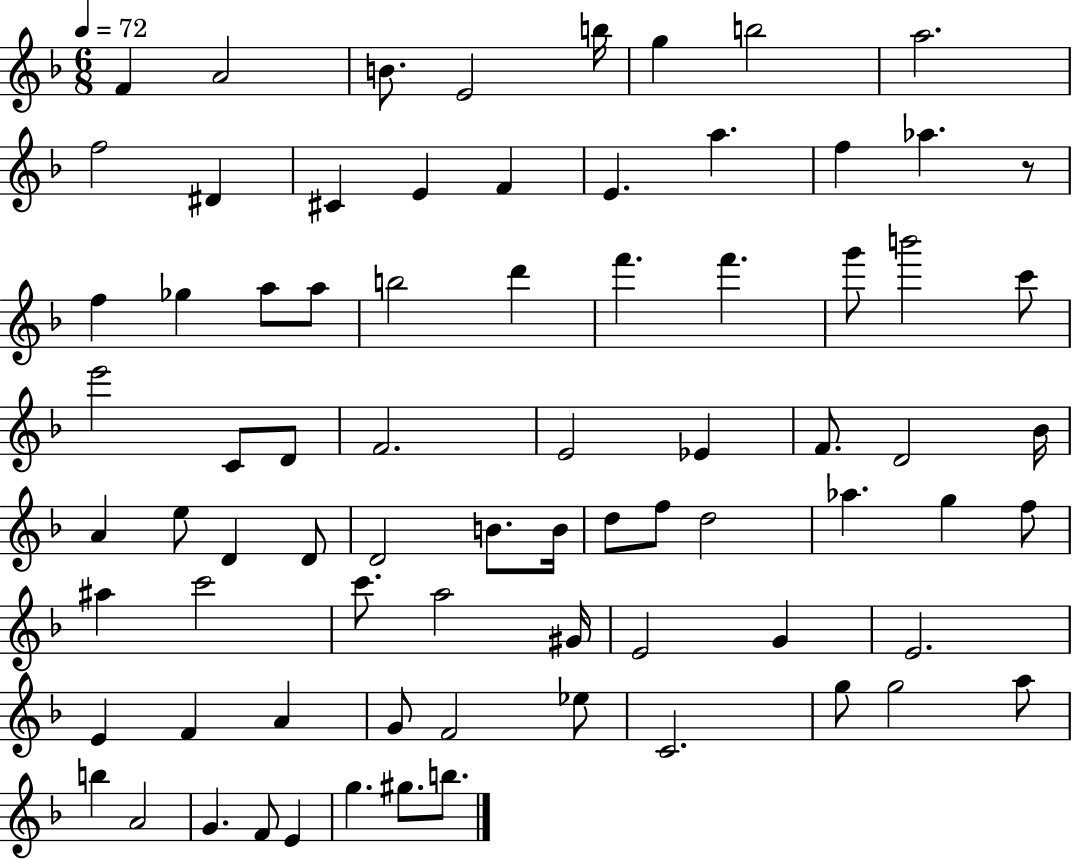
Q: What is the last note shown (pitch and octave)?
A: B5